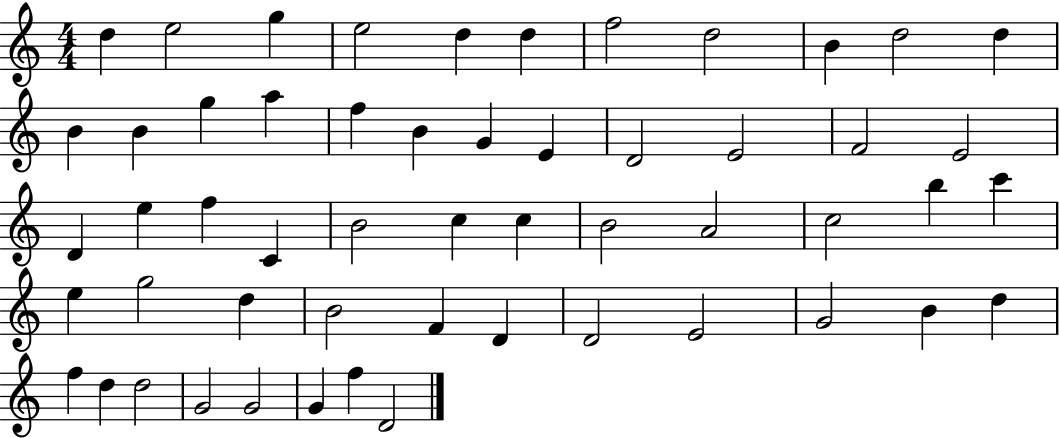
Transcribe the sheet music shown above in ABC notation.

X:1
T:
M:4/4
L:1/8
K:C
d2 e4 g2 | e4 d2 d2 | f4 d4 | B2 d4 d2 |
B2 B2 g2 a2 | f2 B2 G2 E2 | D4 E4 | F4 E4 |
D2 e2 f2 C2 | B4 c2 c2 | B4 A4 | c4 b2 c'2 |
e2 g4 d2 | B4 F2 D2 | D4 E4 | G4 B2 d2 |
f2 d2 d4 | G4 G4 | G2 f2 D4 |]